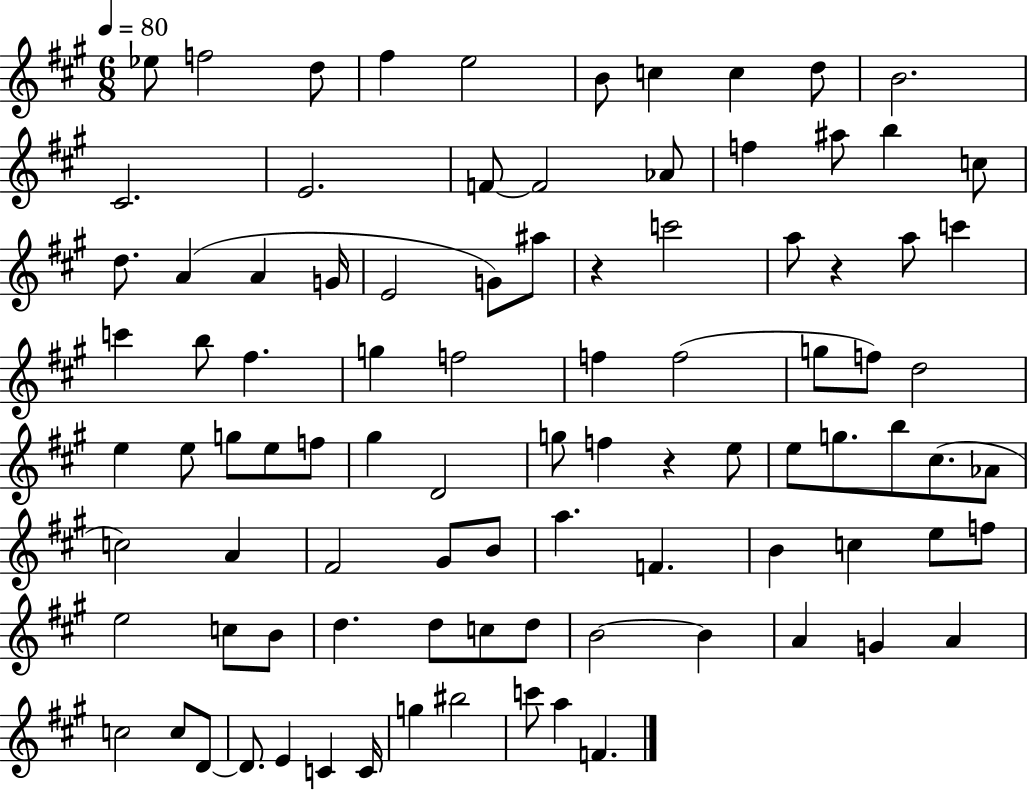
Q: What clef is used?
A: treble